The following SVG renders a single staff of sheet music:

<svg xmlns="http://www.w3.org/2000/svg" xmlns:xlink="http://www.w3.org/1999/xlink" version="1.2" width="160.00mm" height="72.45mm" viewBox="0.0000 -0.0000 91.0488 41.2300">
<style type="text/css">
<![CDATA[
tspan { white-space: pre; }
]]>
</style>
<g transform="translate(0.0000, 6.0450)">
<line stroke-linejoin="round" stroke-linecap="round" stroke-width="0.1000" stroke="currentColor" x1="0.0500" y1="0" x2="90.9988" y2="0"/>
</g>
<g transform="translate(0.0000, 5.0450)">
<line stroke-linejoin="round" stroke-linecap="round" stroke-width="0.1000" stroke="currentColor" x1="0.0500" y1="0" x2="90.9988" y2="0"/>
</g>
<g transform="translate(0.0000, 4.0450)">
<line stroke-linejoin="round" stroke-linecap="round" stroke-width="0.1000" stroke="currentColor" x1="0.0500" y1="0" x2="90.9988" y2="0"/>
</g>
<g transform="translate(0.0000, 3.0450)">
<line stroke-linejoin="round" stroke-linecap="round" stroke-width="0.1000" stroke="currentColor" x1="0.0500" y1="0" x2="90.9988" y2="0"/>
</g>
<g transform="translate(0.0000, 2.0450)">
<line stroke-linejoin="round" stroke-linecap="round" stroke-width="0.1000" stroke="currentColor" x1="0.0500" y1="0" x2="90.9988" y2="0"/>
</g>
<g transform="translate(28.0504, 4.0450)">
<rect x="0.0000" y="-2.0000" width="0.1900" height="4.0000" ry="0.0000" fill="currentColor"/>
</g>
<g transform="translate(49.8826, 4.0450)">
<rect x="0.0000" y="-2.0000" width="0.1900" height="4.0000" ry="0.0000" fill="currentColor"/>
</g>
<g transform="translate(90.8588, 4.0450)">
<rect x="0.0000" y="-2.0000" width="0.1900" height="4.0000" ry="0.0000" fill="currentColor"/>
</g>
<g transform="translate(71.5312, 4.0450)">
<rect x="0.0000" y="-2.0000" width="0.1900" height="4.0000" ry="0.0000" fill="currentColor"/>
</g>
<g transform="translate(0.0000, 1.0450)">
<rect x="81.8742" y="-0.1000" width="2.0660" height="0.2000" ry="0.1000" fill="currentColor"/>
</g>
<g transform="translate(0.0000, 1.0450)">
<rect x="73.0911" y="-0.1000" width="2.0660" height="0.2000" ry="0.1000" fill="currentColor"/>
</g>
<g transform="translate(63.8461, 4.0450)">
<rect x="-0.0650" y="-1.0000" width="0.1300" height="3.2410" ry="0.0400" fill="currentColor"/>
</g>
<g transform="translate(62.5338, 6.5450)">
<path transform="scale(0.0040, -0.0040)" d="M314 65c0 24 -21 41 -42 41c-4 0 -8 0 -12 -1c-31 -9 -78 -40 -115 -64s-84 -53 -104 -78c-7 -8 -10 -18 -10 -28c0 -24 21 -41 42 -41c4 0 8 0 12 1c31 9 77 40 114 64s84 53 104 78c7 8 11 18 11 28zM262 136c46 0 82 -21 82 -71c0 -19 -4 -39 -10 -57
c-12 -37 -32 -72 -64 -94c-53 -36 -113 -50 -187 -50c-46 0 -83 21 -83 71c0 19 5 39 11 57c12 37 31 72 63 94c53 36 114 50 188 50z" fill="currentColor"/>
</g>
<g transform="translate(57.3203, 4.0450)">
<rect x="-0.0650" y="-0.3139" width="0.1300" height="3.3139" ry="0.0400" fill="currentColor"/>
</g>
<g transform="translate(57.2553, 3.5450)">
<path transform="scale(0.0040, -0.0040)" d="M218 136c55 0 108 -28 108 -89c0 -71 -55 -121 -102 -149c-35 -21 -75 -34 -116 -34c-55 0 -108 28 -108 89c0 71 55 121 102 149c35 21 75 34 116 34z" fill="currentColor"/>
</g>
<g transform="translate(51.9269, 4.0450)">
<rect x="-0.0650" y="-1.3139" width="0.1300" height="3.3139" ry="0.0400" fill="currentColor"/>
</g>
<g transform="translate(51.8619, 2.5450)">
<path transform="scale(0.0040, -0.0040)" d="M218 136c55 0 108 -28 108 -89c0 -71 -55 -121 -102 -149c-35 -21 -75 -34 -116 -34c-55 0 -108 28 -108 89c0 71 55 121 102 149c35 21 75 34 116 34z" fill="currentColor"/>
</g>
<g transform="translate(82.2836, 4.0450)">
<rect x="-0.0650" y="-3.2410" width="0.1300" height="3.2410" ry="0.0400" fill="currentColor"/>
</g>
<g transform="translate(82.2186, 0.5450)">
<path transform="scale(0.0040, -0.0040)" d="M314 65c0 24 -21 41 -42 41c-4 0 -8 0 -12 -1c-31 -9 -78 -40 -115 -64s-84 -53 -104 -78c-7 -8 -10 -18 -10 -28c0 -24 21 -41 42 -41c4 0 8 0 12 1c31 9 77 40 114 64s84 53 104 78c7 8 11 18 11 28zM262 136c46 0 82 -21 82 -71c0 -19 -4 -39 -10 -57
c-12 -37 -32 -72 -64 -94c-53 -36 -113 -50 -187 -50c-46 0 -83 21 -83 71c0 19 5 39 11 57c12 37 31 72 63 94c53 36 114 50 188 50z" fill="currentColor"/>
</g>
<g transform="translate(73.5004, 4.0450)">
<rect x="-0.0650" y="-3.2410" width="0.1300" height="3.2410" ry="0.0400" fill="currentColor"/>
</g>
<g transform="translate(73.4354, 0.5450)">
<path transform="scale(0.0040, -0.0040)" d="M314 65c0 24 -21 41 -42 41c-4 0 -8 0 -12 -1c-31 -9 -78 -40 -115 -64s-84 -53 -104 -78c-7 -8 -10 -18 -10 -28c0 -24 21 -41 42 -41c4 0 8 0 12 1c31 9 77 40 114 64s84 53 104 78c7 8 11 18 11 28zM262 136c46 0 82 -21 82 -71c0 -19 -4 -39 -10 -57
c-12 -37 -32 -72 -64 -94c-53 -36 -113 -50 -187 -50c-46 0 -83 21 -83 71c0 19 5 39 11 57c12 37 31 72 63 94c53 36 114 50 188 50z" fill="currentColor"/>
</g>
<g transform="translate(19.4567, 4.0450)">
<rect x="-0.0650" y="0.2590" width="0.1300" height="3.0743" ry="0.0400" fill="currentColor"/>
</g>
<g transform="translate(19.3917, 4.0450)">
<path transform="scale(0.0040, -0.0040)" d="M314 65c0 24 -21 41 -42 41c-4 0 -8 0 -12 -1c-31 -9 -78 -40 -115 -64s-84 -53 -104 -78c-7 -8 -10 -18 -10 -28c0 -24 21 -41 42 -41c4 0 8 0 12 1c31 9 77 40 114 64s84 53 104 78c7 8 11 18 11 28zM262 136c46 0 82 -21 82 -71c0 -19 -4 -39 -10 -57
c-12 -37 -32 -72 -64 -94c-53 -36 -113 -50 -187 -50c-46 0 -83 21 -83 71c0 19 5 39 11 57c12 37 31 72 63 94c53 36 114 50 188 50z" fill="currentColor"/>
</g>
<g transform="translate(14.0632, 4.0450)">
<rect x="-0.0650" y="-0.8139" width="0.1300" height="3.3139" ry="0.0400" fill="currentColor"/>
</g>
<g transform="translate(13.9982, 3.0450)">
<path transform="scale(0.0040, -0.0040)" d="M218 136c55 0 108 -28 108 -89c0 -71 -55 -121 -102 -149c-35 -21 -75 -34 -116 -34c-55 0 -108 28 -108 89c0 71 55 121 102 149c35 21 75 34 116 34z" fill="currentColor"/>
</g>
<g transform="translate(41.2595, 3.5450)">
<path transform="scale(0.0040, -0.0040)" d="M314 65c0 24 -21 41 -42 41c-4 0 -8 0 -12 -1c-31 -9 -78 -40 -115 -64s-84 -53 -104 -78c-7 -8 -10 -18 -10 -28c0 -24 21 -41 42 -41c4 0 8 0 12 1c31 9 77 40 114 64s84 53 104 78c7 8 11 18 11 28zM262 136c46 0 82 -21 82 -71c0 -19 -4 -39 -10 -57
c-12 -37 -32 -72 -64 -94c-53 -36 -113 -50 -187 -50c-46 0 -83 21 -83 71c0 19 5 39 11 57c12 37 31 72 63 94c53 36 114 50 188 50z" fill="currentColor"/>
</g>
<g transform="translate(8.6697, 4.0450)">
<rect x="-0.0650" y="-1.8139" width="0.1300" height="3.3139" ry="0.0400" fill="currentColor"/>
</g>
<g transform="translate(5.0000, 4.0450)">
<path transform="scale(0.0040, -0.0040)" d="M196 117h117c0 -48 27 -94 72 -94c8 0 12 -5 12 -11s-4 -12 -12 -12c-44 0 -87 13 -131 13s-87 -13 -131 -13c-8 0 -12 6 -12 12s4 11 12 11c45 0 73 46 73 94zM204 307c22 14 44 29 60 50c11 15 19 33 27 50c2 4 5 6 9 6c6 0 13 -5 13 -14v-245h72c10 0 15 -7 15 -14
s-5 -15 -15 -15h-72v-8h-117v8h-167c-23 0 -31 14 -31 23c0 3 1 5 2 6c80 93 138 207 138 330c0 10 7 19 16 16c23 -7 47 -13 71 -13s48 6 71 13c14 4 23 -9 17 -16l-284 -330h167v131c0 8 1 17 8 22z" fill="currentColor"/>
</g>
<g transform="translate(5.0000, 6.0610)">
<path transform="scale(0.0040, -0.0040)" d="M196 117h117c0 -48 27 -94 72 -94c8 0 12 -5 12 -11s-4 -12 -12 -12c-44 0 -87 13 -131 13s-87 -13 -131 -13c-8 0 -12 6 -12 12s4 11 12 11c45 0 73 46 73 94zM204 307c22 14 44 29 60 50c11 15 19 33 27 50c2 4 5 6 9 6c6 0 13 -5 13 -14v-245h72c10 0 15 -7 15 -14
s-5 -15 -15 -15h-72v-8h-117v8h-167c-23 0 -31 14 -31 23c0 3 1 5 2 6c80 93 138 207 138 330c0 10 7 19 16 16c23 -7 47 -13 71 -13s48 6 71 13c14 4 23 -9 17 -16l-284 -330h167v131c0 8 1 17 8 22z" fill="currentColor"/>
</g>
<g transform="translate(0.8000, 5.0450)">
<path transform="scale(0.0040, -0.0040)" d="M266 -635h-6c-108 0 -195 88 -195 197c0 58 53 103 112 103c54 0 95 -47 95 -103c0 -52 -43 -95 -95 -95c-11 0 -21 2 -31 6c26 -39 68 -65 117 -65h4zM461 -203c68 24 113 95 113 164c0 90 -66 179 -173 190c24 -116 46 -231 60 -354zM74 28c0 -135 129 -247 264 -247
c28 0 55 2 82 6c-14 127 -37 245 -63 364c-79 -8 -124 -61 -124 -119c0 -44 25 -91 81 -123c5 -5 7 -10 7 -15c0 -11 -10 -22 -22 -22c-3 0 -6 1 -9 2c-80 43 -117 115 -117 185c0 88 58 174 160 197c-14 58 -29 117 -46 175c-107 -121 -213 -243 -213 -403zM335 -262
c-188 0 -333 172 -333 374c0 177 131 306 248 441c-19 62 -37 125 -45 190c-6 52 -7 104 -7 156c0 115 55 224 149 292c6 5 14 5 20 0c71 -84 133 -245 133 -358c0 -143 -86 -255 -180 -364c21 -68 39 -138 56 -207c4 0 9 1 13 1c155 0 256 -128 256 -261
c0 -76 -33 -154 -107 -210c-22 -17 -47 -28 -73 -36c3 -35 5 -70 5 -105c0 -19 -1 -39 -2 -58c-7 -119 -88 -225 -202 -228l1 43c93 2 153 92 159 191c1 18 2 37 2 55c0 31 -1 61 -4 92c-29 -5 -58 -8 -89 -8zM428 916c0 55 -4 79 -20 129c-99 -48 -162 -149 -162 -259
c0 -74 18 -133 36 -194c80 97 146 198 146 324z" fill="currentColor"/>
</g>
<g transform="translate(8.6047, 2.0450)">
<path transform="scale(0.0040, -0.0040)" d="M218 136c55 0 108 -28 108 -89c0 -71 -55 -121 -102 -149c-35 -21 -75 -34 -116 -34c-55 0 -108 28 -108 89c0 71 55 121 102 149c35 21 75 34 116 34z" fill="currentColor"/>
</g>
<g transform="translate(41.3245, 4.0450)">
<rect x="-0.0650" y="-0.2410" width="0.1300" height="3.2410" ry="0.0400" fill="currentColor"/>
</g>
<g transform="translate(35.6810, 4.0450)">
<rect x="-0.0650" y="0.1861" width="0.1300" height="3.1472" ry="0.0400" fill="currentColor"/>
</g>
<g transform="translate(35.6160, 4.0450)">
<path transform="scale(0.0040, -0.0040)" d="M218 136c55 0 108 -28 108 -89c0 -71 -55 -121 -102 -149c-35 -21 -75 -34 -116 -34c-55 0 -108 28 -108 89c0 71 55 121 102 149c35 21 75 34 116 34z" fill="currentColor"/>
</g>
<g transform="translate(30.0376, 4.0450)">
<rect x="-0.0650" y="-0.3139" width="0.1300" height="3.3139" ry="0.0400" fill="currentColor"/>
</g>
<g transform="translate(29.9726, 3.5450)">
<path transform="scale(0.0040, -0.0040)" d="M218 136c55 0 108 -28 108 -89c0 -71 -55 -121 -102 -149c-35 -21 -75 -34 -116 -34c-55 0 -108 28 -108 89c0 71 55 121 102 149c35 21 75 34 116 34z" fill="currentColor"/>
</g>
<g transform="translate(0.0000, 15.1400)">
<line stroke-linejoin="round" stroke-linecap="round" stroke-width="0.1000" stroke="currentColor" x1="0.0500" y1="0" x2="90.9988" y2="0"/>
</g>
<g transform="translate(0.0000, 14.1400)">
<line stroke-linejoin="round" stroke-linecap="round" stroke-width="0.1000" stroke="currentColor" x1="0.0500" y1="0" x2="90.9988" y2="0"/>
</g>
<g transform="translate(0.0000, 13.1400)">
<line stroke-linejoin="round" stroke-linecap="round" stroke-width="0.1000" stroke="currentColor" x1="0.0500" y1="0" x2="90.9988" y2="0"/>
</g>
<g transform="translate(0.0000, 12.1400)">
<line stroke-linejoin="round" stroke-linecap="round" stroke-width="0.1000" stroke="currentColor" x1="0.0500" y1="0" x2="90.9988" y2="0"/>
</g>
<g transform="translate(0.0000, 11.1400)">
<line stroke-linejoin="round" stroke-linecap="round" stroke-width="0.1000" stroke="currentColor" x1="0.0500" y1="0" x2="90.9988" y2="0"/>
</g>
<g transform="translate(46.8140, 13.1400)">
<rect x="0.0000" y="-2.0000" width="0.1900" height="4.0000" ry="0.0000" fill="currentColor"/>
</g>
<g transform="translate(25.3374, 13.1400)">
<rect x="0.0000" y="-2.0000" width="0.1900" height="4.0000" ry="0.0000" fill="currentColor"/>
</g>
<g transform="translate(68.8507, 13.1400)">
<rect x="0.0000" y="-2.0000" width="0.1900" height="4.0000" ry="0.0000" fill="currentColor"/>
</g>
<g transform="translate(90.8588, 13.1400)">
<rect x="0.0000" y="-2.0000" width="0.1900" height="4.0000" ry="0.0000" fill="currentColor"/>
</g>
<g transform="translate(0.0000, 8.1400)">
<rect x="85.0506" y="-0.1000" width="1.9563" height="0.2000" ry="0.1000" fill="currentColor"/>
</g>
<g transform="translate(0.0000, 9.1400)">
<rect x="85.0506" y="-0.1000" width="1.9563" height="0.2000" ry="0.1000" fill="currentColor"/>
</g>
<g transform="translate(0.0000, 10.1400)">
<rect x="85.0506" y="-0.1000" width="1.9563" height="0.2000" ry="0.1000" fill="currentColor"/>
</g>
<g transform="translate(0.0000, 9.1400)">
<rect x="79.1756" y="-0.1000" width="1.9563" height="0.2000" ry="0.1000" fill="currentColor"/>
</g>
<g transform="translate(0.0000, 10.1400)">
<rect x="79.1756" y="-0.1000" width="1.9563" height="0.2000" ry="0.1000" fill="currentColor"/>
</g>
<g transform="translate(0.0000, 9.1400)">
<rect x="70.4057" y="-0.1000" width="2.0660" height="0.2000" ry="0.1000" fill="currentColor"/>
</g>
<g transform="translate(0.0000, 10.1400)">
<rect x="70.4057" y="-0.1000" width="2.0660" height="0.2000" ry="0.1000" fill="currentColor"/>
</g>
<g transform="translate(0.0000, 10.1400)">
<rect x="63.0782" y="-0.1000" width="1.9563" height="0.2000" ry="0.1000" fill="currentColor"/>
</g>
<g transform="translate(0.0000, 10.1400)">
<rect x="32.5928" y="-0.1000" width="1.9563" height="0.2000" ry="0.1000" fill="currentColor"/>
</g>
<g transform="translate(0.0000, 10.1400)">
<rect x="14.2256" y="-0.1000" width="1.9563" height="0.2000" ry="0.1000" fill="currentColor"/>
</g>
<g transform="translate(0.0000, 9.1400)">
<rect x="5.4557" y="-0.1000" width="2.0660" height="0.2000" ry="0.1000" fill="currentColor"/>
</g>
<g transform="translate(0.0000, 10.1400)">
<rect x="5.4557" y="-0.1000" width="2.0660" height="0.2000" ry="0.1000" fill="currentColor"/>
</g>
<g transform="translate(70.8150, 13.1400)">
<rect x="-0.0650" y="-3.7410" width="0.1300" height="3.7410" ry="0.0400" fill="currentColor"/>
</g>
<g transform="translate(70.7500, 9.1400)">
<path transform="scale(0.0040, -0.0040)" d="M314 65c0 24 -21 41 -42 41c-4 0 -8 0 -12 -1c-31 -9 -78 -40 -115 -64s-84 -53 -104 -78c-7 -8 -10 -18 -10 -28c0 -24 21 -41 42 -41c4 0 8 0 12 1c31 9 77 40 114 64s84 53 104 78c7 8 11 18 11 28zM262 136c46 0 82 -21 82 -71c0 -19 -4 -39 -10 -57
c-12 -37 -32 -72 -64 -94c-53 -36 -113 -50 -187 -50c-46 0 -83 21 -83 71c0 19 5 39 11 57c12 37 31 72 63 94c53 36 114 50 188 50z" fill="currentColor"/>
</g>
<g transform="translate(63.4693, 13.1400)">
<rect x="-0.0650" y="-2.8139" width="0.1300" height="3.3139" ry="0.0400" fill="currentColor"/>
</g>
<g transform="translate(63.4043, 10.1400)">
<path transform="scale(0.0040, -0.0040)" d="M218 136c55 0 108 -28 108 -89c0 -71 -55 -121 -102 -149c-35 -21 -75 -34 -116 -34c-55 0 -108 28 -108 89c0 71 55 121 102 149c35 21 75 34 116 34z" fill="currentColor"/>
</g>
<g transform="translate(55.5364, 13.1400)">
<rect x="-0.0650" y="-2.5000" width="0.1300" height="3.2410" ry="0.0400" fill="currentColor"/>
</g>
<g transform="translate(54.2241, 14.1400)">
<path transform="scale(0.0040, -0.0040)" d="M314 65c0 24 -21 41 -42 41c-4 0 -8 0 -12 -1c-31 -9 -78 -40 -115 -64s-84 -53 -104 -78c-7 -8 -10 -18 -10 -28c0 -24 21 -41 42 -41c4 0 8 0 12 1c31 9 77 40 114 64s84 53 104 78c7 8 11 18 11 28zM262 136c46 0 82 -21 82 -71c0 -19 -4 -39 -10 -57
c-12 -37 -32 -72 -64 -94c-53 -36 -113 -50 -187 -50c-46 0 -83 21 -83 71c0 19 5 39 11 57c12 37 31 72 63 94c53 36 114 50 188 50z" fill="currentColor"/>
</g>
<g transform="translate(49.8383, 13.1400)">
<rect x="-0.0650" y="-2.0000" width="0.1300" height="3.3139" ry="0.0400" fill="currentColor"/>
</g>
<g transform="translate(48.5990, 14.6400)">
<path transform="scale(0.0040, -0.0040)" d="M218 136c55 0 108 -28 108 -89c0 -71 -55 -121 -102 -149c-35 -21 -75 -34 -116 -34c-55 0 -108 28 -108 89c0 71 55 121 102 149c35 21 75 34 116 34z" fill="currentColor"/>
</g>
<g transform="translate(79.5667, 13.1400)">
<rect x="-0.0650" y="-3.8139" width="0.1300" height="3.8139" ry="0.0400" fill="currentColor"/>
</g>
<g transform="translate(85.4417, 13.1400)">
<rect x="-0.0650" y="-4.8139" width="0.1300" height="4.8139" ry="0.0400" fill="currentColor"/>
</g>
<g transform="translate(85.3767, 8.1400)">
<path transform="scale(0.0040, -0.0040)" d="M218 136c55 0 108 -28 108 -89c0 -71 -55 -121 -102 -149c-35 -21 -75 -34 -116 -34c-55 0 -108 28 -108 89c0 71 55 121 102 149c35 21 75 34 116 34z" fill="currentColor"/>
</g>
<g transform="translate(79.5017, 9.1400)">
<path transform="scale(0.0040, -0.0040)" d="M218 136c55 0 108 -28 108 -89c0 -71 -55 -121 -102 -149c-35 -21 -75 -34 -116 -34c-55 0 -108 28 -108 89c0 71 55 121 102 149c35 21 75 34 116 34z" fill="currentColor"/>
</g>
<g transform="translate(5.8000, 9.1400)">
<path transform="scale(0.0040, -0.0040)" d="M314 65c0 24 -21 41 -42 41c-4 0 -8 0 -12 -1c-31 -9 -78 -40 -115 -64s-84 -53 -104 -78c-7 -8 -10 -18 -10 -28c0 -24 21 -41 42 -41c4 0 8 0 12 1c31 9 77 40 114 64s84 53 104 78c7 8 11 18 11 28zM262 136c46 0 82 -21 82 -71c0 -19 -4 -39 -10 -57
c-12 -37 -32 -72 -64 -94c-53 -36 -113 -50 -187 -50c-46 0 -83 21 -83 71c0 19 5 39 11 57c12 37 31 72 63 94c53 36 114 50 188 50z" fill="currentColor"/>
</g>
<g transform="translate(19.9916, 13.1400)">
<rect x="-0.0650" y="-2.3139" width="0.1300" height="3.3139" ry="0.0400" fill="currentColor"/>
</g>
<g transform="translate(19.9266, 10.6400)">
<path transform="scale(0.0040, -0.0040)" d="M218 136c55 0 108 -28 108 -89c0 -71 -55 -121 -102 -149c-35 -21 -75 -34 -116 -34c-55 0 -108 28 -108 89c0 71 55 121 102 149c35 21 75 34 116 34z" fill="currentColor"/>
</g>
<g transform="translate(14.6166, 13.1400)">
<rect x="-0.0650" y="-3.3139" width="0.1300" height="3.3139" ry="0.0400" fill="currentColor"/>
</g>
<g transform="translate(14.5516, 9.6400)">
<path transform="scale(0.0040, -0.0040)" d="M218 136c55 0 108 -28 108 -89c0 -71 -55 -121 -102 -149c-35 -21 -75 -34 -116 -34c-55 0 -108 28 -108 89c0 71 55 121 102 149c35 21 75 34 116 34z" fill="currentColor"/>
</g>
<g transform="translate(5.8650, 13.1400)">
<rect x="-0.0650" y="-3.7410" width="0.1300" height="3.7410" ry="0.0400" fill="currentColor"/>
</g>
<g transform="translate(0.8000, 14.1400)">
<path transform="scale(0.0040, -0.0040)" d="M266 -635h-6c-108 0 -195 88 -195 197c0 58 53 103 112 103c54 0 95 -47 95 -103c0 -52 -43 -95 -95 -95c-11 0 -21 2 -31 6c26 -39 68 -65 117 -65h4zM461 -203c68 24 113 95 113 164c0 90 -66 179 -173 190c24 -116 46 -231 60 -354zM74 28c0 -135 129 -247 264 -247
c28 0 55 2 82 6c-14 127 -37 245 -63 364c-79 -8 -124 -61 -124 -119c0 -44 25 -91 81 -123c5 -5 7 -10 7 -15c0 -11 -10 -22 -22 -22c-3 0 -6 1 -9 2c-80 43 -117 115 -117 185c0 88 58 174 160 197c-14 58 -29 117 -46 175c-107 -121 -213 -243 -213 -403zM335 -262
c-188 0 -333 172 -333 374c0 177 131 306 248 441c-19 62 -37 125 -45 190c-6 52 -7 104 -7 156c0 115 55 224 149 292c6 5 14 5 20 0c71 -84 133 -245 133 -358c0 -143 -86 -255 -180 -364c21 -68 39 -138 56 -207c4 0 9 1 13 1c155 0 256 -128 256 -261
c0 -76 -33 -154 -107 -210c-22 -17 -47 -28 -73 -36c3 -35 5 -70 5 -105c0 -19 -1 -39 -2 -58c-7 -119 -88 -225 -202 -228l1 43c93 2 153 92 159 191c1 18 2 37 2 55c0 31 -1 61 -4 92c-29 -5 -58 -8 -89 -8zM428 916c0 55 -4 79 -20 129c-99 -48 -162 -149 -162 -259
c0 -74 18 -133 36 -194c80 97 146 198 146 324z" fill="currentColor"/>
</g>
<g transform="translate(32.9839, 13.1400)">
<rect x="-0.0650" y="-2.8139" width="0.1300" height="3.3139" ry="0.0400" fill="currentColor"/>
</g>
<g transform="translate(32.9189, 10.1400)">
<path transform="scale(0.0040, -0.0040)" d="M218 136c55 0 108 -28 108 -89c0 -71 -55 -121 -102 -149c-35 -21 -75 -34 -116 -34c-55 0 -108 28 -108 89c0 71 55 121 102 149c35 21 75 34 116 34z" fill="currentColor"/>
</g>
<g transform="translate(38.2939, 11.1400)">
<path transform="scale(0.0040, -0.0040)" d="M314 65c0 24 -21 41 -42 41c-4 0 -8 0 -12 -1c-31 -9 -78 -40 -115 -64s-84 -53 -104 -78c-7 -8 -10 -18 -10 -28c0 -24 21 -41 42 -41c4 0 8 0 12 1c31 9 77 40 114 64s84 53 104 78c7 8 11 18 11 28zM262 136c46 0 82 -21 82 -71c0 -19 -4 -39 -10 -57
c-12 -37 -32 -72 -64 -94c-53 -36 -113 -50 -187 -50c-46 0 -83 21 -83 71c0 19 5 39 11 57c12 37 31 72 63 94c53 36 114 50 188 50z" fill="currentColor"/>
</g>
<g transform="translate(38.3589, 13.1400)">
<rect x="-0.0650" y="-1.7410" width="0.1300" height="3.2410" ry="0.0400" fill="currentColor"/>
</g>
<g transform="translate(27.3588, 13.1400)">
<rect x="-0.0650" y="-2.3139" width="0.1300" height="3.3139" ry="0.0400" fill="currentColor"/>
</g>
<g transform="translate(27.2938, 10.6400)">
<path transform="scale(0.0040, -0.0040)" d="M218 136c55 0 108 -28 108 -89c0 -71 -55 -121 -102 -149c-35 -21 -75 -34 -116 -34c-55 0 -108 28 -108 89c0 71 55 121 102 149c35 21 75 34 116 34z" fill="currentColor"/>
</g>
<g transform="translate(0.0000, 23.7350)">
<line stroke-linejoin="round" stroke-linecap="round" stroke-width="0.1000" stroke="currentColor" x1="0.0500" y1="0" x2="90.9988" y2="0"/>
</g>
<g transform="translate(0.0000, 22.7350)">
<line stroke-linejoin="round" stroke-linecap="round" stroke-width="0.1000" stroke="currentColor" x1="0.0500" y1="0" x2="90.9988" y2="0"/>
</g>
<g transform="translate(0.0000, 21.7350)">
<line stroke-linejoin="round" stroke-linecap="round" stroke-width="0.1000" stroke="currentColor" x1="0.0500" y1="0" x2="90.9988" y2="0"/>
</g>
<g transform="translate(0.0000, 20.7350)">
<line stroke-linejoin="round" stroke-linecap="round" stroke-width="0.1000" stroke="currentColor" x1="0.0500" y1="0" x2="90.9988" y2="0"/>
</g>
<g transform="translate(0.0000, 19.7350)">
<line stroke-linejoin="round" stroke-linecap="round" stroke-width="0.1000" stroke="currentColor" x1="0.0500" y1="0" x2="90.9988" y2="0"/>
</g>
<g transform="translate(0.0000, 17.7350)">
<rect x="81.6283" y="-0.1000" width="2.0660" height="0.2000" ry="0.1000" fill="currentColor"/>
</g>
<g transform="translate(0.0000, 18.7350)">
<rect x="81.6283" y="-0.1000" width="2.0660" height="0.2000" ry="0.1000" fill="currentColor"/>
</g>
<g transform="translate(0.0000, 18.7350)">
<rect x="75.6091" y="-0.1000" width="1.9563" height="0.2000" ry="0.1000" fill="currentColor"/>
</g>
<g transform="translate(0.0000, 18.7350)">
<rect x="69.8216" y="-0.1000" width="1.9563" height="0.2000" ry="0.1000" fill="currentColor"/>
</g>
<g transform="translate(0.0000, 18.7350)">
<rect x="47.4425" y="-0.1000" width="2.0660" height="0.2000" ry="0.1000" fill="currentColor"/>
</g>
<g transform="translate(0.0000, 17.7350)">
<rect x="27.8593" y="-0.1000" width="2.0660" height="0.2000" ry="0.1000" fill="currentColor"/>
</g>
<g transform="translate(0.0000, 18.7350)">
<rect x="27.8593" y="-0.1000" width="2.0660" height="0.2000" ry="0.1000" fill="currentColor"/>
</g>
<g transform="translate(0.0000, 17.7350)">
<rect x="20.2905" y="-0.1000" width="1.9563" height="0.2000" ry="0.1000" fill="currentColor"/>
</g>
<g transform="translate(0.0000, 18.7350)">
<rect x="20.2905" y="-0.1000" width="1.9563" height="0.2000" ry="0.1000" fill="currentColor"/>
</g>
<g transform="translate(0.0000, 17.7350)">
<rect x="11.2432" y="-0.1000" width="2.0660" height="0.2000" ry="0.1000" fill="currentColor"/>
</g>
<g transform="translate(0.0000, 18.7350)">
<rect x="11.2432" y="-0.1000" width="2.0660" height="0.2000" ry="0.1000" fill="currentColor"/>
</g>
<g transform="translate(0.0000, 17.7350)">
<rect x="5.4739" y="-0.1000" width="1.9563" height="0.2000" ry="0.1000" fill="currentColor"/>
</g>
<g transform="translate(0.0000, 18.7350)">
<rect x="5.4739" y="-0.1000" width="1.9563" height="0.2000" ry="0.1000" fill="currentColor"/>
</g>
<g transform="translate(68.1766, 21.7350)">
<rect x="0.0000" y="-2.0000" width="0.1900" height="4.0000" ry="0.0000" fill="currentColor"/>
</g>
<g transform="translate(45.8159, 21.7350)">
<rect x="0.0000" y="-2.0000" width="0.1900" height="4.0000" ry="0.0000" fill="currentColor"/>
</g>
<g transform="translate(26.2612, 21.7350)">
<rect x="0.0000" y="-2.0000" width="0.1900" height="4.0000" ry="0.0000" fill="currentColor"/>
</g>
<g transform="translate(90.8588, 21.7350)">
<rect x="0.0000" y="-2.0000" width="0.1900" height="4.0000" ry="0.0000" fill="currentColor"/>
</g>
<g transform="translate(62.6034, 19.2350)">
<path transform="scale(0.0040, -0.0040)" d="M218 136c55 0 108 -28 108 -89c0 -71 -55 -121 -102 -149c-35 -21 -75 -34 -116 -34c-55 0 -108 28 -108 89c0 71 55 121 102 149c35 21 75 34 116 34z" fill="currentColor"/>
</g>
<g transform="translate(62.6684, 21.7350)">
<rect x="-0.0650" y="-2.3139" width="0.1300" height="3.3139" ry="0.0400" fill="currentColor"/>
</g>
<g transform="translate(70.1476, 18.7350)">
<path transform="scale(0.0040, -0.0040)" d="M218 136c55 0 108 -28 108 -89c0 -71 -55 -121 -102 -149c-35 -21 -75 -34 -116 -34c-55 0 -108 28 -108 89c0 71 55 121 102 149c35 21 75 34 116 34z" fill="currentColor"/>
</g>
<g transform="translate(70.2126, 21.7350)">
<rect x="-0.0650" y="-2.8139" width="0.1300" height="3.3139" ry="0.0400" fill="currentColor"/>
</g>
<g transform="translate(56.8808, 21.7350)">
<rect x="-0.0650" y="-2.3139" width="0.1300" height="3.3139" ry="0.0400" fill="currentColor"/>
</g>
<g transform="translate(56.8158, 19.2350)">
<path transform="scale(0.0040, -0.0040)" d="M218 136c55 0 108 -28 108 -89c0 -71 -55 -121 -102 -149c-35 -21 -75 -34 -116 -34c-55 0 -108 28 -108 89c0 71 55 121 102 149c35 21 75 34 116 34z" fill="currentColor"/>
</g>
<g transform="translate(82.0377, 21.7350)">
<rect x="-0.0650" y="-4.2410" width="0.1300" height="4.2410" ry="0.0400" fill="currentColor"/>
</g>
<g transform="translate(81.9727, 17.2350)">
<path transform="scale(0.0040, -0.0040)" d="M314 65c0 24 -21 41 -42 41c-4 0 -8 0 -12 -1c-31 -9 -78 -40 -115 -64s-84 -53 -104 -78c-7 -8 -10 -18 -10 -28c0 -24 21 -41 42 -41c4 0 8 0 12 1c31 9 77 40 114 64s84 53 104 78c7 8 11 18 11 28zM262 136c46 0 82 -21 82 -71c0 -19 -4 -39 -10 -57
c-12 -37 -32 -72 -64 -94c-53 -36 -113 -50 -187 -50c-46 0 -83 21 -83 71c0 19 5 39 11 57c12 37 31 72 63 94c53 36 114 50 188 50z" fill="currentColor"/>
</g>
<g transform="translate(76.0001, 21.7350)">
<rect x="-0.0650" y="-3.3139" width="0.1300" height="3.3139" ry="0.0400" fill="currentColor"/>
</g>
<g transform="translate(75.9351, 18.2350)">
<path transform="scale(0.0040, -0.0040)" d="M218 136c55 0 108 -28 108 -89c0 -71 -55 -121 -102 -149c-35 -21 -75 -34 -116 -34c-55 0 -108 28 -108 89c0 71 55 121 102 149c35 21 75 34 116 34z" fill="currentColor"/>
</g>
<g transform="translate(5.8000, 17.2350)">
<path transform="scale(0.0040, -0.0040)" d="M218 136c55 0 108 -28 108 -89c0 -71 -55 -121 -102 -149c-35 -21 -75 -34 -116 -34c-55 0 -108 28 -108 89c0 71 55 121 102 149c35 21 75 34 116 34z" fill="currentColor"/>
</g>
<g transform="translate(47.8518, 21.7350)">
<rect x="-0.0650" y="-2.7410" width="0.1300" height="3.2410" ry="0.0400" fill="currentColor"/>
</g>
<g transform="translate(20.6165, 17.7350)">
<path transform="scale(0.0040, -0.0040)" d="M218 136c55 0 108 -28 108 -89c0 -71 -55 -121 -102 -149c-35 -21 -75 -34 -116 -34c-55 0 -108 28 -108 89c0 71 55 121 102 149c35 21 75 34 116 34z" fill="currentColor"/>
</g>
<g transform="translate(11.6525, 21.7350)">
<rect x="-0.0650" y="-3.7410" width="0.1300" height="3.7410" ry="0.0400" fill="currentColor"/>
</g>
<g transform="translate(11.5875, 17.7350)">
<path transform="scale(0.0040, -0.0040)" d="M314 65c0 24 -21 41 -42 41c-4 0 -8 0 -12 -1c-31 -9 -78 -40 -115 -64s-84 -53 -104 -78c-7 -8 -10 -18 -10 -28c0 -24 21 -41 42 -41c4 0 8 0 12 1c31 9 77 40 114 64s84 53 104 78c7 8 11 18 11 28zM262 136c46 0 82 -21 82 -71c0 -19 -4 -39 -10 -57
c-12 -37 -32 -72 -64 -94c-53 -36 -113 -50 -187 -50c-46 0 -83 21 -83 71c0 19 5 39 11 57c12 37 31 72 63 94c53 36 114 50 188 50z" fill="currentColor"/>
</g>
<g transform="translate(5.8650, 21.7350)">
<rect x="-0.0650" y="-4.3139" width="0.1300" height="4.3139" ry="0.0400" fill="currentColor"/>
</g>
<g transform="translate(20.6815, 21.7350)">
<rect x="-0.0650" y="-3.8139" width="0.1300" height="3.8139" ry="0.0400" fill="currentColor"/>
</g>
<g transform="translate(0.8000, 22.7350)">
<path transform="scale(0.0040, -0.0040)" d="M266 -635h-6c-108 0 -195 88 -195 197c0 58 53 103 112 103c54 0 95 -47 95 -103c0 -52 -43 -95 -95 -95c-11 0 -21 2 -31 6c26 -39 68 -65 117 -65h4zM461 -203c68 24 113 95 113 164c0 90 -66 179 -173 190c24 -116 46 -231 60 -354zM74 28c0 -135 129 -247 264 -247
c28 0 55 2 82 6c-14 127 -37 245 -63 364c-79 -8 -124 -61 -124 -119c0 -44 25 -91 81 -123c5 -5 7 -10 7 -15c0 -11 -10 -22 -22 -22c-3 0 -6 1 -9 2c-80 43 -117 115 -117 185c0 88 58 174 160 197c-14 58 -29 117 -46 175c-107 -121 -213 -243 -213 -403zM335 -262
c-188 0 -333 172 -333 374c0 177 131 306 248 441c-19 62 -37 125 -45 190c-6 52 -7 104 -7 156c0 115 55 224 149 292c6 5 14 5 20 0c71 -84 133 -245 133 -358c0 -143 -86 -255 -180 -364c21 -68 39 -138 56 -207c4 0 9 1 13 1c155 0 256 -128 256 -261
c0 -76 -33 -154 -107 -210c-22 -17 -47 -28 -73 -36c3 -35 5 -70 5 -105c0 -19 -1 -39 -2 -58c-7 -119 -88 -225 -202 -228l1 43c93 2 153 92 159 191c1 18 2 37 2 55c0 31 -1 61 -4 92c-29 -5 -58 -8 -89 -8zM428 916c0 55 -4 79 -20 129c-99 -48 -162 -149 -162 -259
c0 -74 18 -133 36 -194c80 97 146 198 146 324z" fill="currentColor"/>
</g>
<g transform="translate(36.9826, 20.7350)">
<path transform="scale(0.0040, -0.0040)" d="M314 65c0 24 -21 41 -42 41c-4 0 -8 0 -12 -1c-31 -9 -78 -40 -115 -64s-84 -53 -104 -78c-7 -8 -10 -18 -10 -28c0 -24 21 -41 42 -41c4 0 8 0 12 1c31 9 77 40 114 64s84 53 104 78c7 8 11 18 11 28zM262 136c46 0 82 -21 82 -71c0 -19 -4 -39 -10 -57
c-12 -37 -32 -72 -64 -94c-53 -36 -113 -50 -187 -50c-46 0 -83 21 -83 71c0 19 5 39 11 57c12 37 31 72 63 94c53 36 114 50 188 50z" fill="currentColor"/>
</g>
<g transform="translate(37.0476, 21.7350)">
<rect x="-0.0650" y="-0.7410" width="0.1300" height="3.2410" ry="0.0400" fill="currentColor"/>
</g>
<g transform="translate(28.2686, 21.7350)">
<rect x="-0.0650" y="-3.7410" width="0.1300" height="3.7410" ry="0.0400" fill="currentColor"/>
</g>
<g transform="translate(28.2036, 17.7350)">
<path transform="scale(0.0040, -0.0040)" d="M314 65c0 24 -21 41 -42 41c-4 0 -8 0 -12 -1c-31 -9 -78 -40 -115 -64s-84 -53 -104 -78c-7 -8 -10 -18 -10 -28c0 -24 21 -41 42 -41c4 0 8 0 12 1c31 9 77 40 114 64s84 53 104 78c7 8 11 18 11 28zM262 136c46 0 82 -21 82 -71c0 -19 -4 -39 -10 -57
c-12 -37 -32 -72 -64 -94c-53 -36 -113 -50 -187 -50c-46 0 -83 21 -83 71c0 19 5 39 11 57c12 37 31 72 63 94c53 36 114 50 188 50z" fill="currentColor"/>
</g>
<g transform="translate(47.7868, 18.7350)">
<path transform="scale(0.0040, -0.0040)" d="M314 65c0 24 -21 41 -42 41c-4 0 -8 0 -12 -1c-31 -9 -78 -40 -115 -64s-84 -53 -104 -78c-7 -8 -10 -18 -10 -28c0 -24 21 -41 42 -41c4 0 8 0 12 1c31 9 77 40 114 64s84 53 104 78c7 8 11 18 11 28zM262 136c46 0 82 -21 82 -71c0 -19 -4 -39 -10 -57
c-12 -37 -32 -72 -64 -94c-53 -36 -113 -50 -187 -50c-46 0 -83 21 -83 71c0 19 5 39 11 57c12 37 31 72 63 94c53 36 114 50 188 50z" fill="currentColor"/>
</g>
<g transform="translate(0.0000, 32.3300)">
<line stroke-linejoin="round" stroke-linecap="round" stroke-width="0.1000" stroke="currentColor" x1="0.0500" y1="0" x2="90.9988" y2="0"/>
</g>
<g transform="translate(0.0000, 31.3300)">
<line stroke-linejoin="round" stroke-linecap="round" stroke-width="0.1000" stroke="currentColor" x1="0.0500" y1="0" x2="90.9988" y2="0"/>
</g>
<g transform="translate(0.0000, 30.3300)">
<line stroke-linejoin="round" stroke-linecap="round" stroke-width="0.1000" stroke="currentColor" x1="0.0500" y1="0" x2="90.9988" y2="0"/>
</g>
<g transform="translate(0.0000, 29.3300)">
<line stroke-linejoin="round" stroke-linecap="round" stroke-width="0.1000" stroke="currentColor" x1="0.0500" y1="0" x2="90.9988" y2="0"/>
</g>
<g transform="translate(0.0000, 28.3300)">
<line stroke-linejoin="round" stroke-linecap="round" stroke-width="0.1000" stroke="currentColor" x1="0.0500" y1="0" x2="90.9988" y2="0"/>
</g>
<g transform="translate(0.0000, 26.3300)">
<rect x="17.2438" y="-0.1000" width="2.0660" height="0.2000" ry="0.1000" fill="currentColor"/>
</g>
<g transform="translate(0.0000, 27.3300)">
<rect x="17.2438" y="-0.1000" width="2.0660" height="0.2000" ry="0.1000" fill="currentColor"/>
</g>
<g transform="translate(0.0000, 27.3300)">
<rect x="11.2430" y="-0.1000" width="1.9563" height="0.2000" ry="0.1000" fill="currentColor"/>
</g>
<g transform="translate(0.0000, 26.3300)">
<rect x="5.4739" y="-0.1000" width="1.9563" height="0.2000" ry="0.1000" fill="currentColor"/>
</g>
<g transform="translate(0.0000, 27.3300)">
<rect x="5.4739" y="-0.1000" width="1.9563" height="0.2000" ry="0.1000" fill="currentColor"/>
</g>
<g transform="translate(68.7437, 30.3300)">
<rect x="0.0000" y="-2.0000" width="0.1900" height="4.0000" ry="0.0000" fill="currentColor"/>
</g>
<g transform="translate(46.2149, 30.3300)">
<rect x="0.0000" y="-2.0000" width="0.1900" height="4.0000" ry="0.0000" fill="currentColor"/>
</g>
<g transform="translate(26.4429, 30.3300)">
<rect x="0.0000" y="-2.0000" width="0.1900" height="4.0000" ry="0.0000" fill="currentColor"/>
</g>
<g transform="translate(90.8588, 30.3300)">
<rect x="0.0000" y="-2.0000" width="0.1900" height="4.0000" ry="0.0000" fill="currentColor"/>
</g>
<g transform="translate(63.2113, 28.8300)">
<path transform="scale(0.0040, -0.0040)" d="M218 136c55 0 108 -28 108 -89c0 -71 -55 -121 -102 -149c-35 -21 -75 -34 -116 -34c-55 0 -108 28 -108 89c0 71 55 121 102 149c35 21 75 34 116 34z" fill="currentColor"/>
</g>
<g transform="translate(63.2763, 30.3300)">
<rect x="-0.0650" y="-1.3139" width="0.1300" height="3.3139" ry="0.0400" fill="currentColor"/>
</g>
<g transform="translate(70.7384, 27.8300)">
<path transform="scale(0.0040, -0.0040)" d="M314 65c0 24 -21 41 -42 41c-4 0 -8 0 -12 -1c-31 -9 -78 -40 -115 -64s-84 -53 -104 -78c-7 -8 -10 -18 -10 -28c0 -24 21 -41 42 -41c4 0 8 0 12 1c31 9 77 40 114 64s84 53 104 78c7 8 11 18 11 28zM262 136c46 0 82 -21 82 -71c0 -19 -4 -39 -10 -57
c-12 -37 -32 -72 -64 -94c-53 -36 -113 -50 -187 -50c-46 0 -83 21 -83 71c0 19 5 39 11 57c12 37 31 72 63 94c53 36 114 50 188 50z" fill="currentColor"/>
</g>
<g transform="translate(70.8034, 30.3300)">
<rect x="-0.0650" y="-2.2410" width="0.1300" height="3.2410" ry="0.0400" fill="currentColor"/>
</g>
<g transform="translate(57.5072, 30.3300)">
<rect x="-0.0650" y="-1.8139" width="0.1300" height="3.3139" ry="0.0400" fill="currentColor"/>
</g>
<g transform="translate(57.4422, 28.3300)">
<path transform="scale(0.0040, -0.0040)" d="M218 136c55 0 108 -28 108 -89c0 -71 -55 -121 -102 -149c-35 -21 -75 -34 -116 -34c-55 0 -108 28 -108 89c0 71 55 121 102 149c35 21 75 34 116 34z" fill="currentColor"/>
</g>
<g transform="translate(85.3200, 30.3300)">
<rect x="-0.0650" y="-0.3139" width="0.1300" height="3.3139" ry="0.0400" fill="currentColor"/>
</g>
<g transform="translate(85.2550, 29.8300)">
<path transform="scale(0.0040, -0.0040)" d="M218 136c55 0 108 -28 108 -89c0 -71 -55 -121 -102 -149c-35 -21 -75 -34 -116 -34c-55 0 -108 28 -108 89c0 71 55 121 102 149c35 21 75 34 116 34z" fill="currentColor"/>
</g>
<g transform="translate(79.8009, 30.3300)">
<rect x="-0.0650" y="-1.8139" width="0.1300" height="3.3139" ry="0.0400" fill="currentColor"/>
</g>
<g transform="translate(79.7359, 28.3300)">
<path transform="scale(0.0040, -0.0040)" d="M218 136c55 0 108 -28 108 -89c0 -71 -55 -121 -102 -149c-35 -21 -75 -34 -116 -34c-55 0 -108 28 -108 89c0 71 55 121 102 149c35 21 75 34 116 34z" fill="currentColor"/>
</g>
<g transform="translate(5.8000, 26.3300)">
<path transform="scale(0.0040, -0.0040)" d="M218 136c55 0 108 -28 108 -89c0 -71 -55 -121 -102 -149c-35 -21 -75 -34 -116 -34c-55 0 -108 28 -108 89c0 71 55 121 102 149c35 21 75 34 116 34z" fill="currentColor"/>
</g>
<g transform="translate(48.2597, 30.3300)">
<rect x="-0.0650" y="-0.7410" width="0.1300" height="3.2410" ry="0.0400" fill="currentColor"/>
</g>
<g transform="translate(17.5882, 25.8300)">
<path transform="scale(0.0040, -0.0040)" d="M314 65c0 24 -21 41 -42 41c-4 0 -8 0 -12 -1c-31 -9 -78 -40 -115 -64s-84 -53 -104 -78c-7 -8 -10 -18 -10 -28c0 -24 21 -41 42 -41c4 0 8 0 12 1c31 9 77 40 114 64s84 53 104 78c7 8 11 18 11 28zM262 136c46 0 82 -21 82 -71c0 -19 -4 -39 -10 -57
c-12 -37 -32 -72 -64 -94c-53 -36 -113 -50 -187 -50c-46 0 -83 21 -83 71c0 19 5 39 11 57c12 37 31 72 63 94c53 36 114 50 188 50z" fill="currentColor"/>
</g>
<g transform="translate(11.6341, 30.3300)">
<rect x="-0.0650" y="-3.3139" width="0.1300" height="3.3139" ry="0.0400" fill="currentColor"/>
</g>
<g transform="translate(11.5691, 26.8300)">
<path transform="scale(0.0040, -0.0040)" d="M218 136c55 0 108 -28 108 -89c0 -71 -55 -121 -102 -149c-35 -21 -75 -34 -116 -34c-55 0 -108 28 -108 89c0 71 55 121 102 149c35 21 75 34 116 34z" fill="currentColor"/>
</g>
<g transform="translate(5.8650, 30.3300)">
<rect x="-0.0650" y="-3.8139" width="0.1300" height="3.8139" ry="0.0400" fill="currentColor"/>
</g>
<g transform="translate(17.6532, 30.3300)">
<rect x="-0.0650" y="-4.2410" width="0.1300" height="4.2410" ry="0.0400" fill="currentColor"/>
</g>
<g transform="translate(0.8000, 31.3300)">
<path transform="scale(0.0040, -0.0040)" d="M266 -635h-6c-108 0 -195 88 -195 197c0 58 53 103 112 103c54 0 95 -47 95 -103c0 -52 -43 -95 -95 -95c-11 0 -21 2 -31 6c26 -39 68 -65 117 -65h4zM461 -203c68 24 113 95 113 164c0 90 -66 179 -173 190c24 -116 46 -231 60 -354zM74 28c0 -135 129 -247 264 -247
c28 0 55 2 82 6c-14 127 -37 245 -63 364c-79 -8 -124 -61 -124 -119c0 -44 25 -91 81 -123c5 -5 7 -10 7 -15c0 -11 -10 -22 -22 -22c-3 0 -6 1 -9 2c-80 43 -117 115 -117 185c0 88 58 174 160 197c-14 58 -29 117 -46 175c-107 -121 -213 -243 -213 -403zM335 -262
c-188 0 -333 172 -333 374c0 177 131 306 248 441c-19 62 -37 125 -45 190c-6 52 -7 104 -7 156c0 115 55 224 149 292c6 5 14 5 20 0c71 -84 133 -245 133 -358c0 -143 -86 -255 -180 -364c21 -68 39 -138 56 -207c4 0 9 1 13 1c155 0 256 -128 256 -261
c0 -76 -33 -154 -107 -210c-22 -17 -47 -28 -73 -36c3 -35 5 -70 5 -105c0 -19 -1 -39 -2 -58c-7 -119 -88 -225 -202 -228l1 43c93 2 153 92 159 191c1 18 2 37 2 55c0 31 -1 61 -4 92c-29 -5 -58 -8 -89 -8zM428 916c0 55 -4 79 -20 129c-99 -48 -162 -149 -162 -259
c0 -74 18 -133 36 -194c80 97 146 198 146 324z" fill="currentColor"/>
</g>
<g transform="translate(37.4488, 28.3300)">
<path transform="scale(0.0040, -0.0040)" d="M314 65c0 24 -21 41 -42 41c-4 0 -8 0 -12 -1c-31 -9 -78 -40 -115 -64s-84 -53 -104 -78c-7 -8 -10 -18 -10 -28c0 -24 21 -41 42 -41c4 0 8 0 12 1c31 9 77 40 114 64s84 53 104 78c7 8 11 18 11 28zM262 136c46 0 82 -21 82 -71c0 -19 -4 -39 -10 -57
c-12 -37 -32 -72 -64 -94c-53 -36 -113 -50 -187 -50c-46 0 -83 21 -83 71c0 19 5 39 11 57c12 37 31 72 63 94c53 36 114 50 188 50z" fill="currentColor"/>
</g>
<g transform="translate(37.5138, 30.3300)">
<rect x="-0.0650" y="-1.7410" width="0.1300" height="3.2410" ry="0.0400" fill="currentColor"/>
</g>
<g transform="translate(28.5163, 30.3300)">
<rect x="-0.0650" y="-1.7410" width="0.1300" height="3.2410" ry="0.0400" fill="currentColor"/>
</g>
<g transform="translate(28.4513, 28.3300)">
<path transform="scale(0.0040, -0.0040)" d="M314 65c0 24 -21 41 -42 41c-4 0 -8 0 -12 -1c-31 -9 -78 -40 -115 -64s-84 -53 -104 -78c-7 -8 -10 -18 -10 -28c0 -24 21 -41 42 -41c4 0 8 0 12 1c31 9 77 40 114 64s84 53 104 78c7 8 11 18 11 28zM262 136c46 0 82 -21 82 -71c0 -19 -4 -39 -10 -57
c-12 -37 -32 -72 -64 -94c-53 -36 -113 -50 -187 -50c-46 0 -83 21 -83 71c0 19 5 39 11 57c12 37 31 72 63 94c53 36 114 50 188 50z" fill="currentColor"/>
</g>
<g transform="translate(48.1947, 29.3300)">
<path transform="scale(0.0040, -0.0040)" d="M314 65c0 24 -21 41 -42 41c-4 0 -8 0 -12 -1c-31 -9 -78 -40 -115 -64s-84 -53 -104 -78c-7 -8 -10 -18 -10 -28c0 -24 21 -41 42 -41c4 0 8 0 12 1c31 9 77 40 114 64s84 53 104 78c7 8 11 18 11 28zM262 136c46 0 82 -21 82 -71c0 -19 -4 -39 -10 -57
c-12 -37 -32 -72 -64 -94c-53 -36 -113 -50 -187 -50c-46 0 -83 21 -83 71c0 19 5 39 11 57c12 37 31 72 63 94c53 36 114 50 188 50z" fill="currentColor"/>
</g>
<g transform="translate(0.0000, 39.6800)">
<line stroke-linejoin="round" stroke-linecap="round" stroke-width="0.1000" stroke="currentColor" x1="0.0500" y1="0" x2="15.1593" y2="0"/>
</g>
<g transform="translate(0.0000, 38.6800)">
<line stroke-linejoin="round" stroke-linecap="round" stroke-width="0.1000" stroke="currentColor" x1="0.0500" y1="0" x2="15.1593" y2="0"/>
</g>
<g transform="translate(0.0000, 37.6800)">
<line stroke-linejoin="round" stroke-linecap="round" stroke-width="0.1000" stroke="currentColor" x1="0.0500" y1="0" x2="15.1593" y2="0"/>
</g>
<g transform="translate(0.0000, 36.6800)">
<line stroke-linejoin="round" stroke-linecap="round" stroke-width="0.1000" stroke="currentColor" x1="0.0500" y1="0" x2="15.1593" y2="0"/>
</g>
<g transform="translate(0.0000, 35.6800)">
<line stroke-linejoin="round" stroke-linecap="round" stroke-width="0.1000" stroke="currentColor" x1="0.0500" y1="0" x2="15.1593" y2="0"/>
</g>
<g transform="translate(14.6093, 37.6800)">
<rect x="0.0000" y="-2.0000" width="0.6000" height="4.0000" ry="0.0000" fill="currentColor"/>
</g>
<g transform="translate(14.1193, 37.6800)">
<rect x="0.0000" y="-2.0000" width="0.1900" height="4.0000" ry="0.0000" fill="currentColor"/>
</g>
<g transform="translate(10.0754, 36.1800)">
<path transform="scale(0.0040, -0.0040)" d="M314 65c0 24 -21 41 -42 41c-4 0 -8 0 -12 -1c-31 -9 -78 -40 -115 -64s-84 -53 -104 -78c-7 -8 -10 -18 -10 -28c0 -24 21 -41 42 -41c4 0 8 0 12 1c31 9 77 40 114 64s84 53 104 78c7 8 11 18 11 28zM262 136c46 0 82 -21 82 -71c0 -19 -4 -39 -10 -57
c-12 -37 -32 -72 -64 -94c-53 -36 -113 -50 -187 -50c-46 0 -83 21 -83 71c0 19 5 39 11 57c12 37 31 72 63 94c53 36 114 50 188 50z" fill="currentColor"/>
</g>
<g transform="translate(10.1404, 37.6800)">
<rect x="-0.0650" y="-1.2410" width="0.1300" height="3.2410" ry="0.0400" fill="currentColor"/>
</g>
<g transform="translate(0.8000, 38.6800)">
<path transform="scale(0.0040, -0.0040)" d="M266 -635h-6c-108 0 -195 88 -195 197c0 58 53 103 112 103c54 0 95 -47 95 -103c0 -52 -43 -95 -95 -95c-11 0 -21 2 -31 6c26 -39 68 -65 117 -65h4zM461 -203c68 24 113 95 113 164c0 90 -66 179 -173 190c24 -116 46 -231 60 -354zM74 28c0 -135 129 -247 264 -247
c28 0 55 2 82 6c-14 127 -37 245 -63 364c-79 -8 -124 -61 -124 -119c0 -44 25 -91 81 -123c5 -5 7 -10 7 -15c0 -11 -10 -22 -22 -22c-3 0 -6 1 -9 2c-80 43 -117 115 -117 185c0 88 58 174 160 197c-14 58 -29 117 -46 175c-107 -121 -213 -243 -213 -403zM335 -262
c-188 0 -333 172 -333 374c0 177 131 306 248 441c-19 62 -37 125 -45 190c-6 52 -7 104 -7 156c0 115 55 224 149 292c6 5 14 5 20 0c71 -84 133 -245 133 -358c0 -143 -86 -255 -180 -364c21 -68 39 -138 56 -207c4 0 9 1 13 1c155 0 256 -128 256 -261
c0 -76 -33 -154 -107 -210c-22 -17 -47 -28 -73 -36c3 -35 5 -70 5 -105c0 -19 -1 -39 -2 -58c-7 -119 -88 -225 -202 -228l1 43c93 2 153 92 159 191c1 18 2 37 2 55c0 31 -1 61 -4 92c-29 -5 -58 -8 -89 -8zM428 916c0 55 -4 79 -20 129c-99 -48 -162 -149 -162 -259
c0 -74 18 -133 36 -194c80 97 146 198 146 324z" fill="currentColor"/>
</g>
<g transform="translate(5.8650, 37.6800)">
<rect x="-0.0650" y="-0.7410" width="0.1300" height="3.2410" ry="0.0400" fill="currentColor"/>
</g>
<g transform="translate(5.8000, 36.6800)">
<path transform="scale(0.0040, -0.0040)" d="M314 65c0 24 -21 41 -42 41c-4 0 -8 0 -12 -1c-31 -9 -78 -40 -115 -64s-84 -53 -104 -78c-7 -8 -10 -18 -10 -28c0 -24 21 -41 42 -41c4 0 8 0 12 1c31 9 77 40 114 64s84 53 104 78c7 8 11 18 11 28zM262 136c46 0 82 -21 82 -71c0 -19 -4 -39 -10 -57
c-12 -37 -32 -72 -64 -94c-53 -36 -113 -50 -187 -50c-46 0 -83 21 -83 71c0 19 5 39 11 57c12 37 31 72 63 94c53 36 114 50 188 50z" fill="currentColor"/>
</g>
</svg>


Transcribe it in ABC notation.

X:1
T:
M:4/4
L:1/8
K:C
f2 d2 B4 | c2 B2 c4 | e2 c2 D4 | b4 b4 |
c'4 b2 g2 | g2 a2 f4 | F2 G4 a2 | c'4 c'2 e'2 |
d'2 c'4 c'2 | c'4 d4 | a4 g2 g2 | a2 b2 d'4 |
c'2 b2 d'4 | f4 f4 | d4 f2 e2 | g4 f2 c2 |
d4 e4 |]